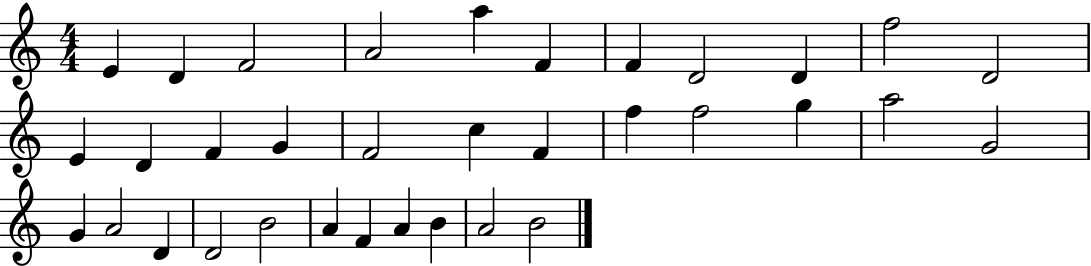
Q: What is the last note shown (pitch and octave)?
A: B4